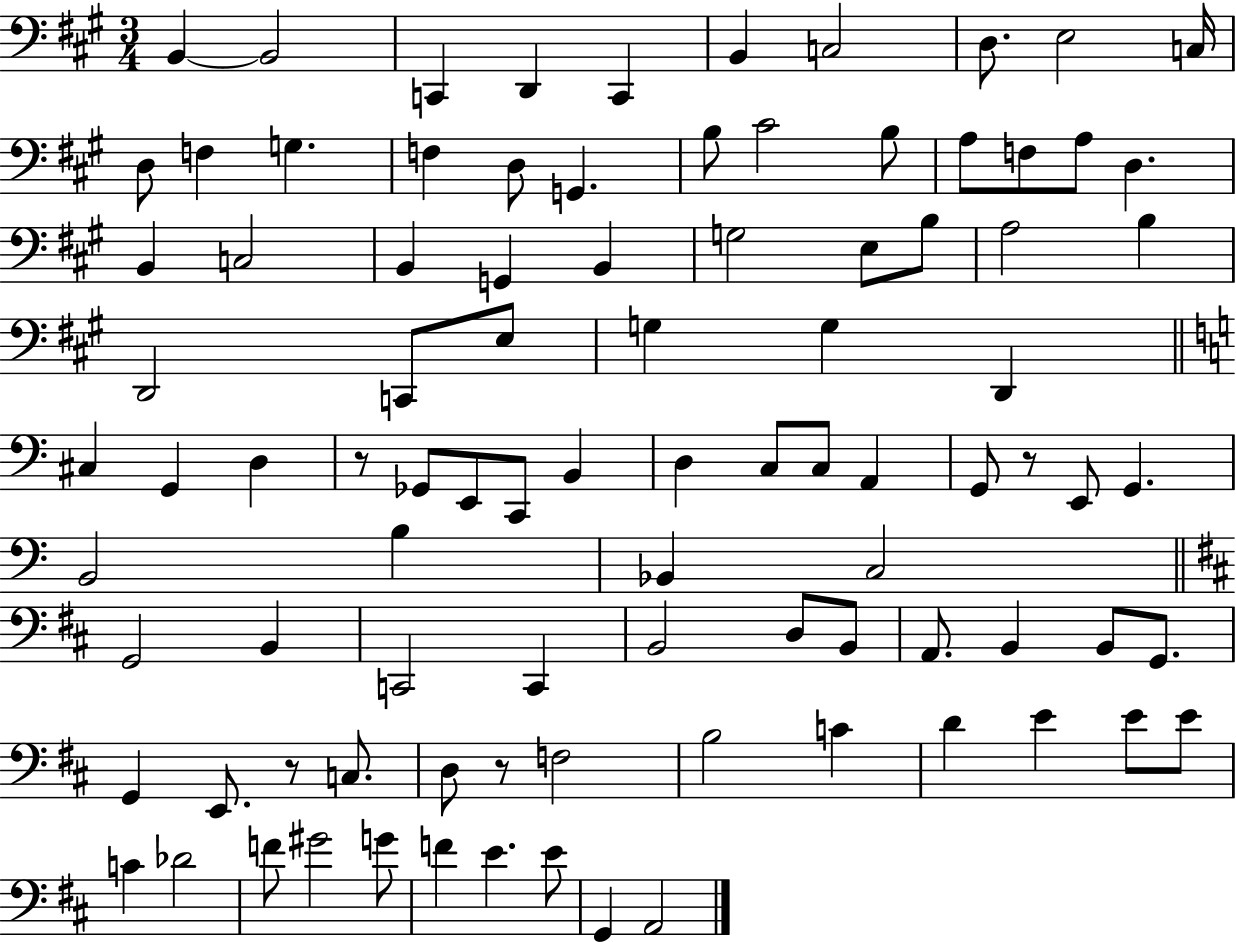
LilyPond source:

{
  \clef bass
  \numericTimeSignature
  \time 3/4
  \key a \major
  b,4~ b,2 | c,4 d,4 c,4 | b,4 c2 | d8. e2 c16 | \break d8 f4 g4. | f4 d8 g,4. | b8 cis'2 b8 | a8 f8 a8 d4. | \break b,4 c2 | b,4 g,4 b,4 | g2 e8 b8 | a2 b4 | \break d,2 c,8 e8 | g4 g4 d,4 | \bar "||" \break \key c \major cis4 g,4 d4 | r8 ges,8 e,8 c,8 b,4 | d4 c8 c8 a,4 | g,8 r8 e,8 g,4. | \break b,2 b4 | bes,4 c2 | \bar "||" \break \key d \major g,2 b,4 | c,2 c,4 | b,2 d8 b,8 | a,8. b,4 b,8 g,8. | \break g,4 e,8. r8 c8. | d8 r8 f2 | b2 c'4 | d'4 e'4 e'8 e'8 | \break c'4 des'2 | f'8 gis'2 g'8 | f'4 e'4. e'8 | g,4 a,2 | \break \bar "|."
}